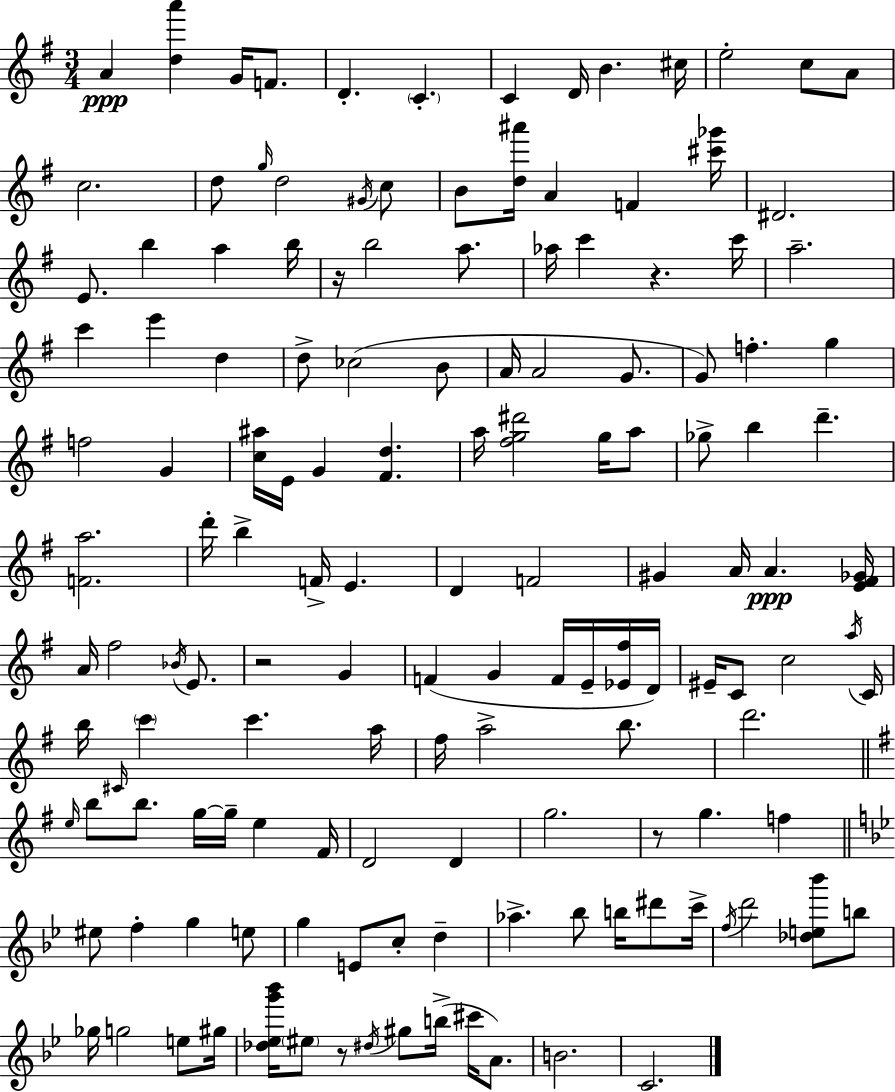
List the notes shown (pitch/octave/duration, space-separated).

A4/q [D5,A6]/q G4/s F4/e. D4/q. C4/q. C4/q D4/s B4/q. C#5/s E5/h C5/e A4/e C5/h. D5/e {G5/s} D5/h {G#4/s} C5/e B4/e [D5,A#6]/s A4/q F4/q [C#6,Gb6]/s D#4/h. E4/e. B5/q A5/q B5/s R/s B5/h A5/e. Ab5/s C6/q R/q. C6/s A5/h. C6/q E6/q D5/q D5/e Cb5/h B4/e A4/s A4/h G4/e. G4/e F5/q. G5/q F5/h G4/q [C5,A#5]/s E4/s G4/q [F#4,D5]/q. A5/s [F#5,G5,D#6]/h G5/s A5/e Gb5/e B5/q D6/q. [F4,A5]/h. D6/s B5/q F4/s E4/q. D4/q F4/h G#4/q A4/s A4/q. [E4,F#4,Gb4]/s A4/s F#5/h {Bb4/s} E4/e. R/h G4/q F4/q G4/q F4/s E4/s [Eb4,F#5]/s D4/s E#4/s C4/e C5/h {A5/s} C4/s B5/s {C#4/s} C6/q C6/q. A5/s F#5/s A5/h B5/e. D6/h. {E5/s} B5/e B5/e. G5/s G5/s E5/q F#4/s D4/h D4/q G5/h. R/e G5/q. F5/q E#5/e F5/q G5/q E5/e G5/q E4/e C5/e D5/q Ab5/q. Bb5/e B5/s D#6/e C6/s {F5/s} D6/h [Db5,E5,Bb6]/e B5/e Gb5/s G5/h E5/e G#5/s [Db5,Eb5,G6,Bb6]/s E#5/e R/e {D#5/s} G#5/e B5/s C#6/s A4/e. B4/h. C4/h.